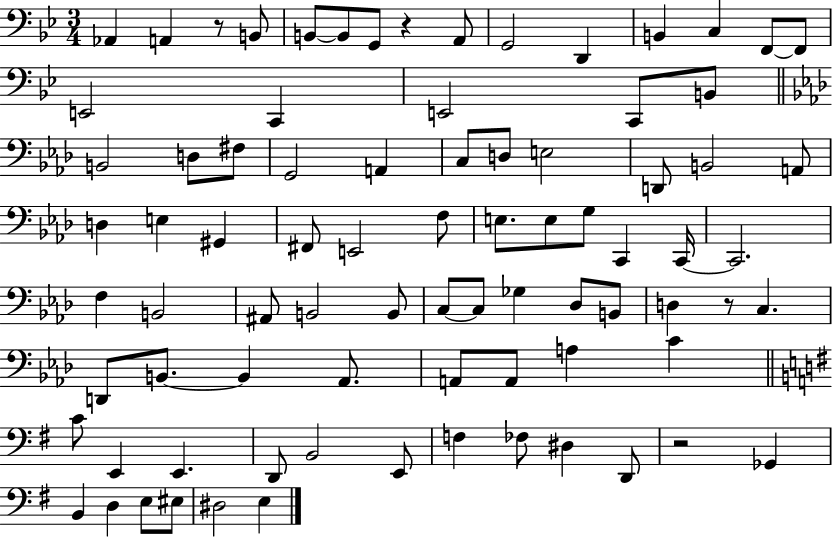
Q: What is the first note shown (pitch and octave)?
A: Ab2